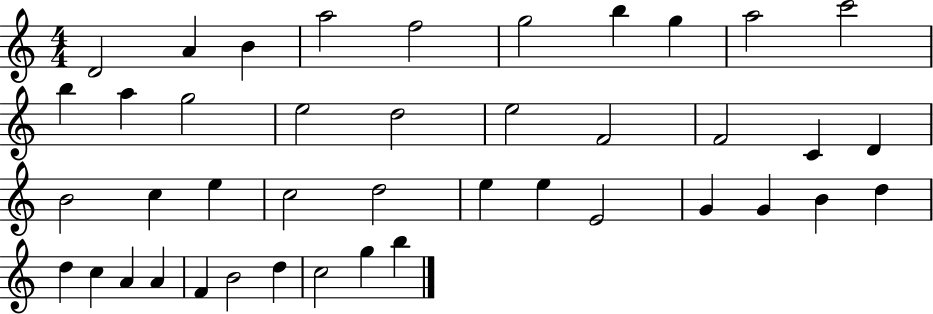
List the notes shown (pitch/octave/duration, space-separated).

D4/h A4/q B4/q A5/h F5/h G5/h B5/q G5/q A5/h C6/h B5/q A5/q G5/h E5/h D5/h E5/h F4/h F4/h C4/q D4/q B4/h C5/q E5/q C5/h D5/h E5/q E5/q E4/h G4/q G4/q B4/q D5/q D5/q C5/q A4/q A4/q F4/q B4/h D5/q C5/h G5/q B5/q